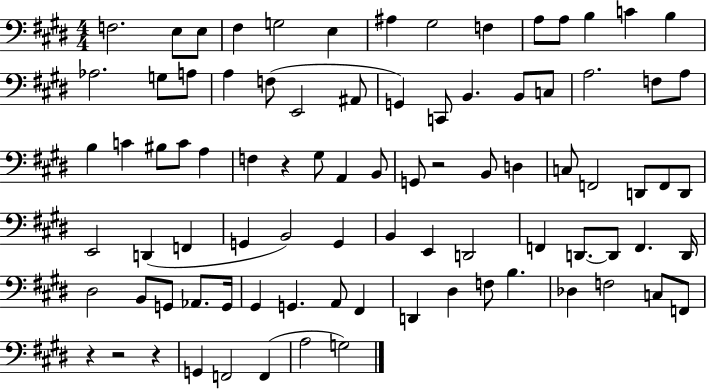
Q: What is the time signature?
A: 4/4